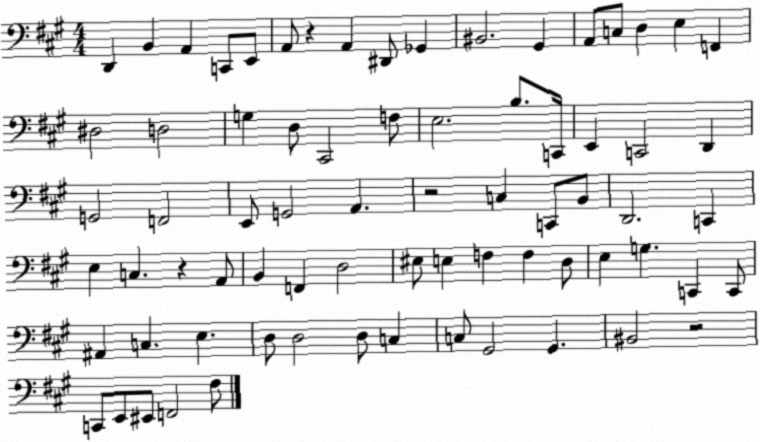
X:1
T:
M:4/4
L:1/8
K:A clef=bass
D,,2 B,,2 A,,2 =C,, E,, | A,, z2 A,,2 ^D,, _G,,2 | ^B,,6 G,,2 | A,, =C, D,2 E,2 =F,,2 |
^D,4 =D,4 | =G,2 D, C,,4 =F, | E,6 B,3/2 =C,,/2 | E,,2 =C,,4 D,,2 |
=G,,4 =F,,4 | E,, =G,,4 A,,3 | z4 =C,2 =C,, B,, | D,,6 =C,,2 |
E,2 =C,3 z2 A,, | B,,2 =F,,2 D,4 | ^E, =E,2 =F,2 =F,2 D, | E,2 =G,3 =C,,2 =C,, |
^A,,2 =C,3 E,3 | D, D,4 D, =C,2 | =C, G,,4 G,,3 | ^B,,4 z4 |
=C,, E,, ^E,, =F,,4 ^F, |]